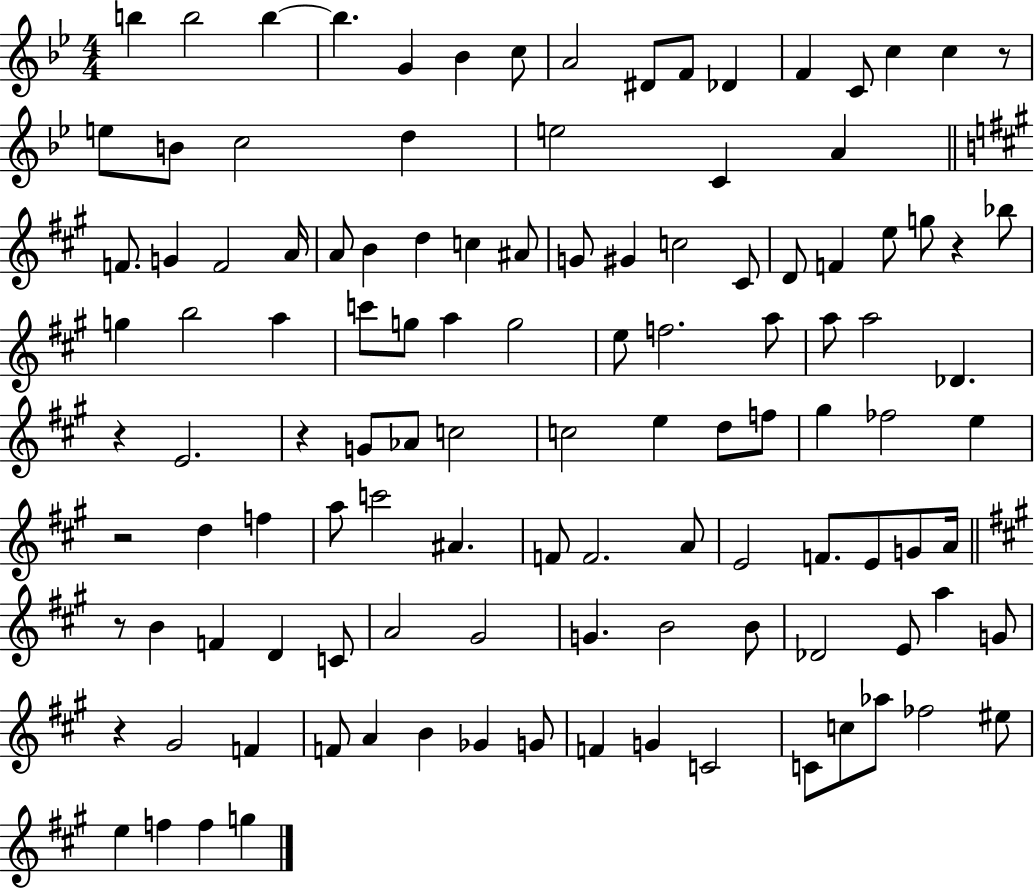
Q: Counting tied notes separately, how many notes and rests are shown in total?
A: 116